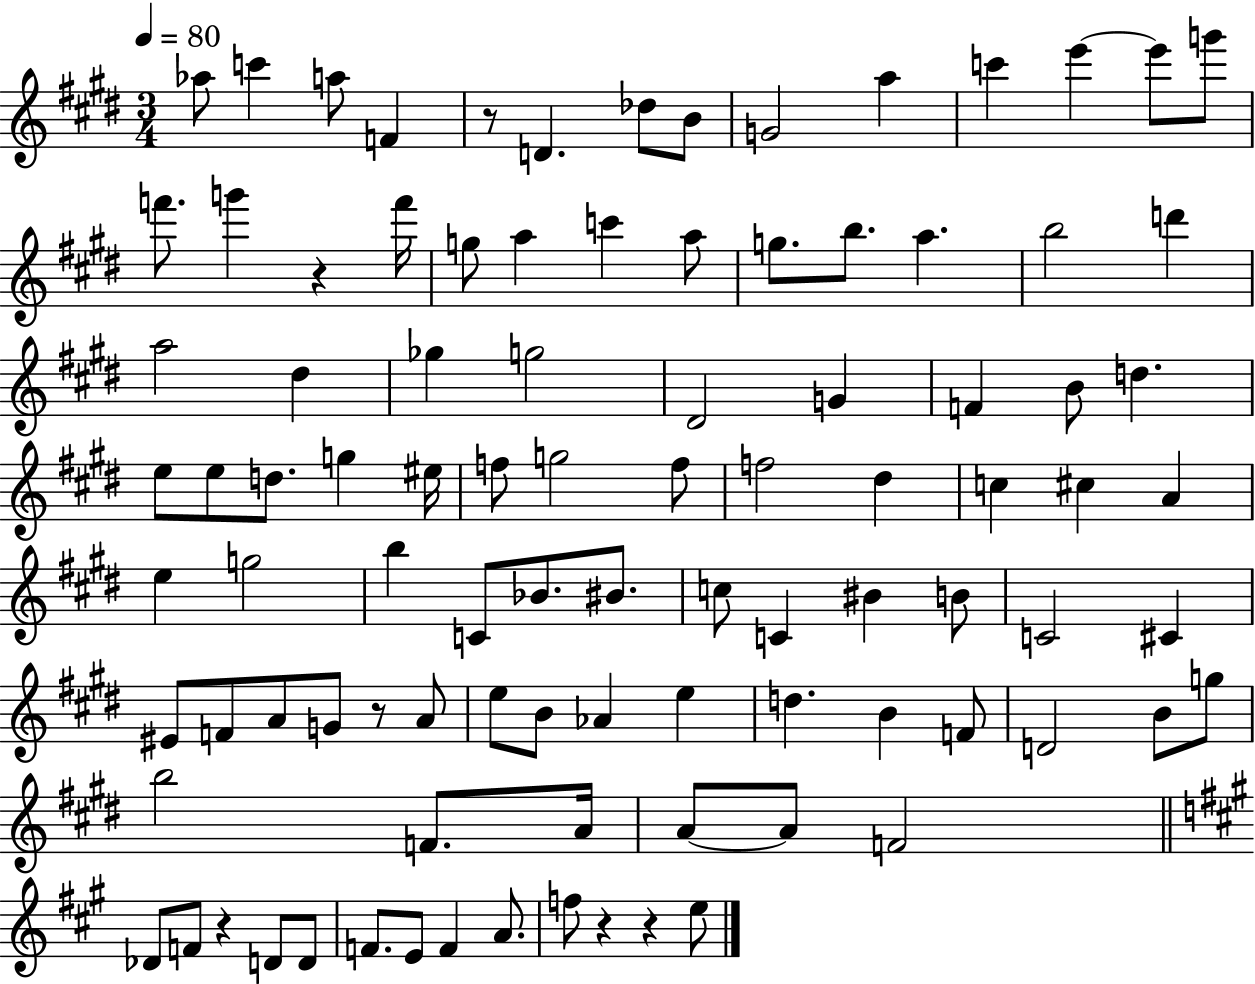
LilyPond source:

{
  \clef treble
  \numericTimeSignature
  \time 3/4
  \key e \major
  \tempo 4 = 80
  aes''8 c'''4 a''8 f'4 | r8 d'4. des''8 b'8 | g'2 a''4 | c'''4 e'''4~ e'''8 g'''8 | \break f'''8. g'''4 r4 f'''16 | g''8 a''4 c'''4 a''8 | g''8. b''8. a''4. | b''2 d'''4 | \break a''2 dis''4 | ges''4 g''2 | dis'2 g'4 | f'4 b'8 d''4. | \break e''8 e''8 d''8. g''4 eis''16 | f''8 g''2 f''8 | f''2 dis''4 | c''4 cis''4 a'4 | \break e''4 g''2 | b''4 c'8 bes'8. bis'8. | c''8 c'4 bis'4 b'8 | c'2 cis'4 | \break eis'8 f'8 a'8 g'8 r8 a'8 | e''8 b'8 aes'4 e''4 | d''4. b'4 f'8 | d'2 b'8 g''8 | \break b''2 f'8. a'16 | a'8~ a'8 f'2 | \bar "||" \break \key a \major des'8 f'8 r4 d'8 d'8 | f'8. e'8 f'4 a'8. | f''8 r4 r4 e''8 | \bar "|."
}